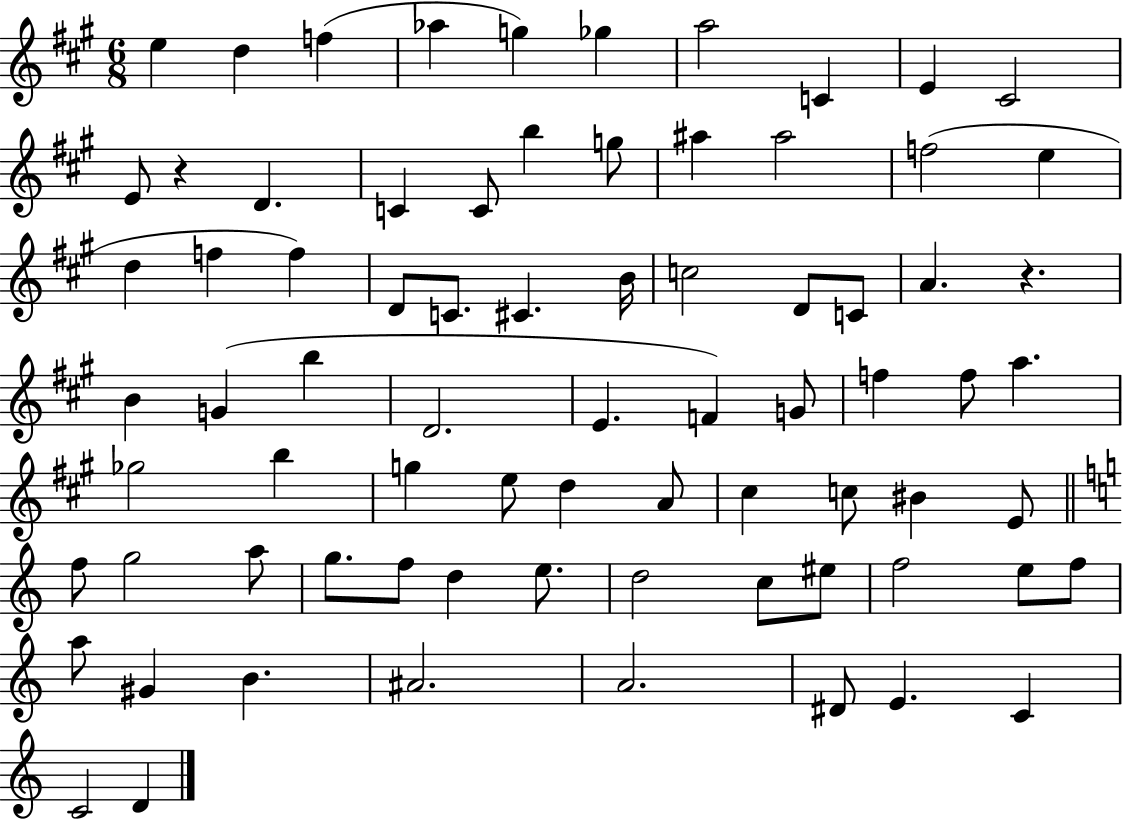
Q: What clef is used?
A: treble